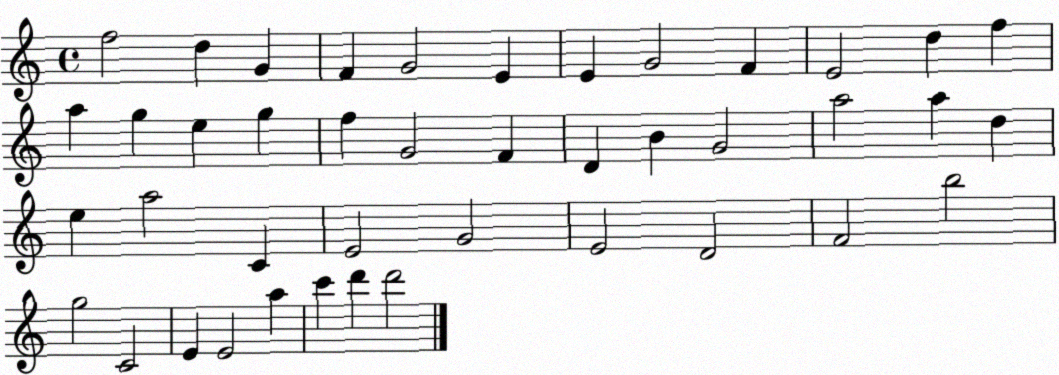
X:1
T:
M:C
L:1/8
K:C
f4 d2 G2 | F2 G4 E2 | E2 G4 F2 | E4 d2 f2 |
a2 g2 e2 g2 | f2 G4 F2 | D2 B2 G4 | a4 a2 d2 |
e2 a4 C2 | E4 G4 | E4 D4 | F4 b4 |
g4 C4 | E2 E4 a2 | c'2 d'2 d'4 |]